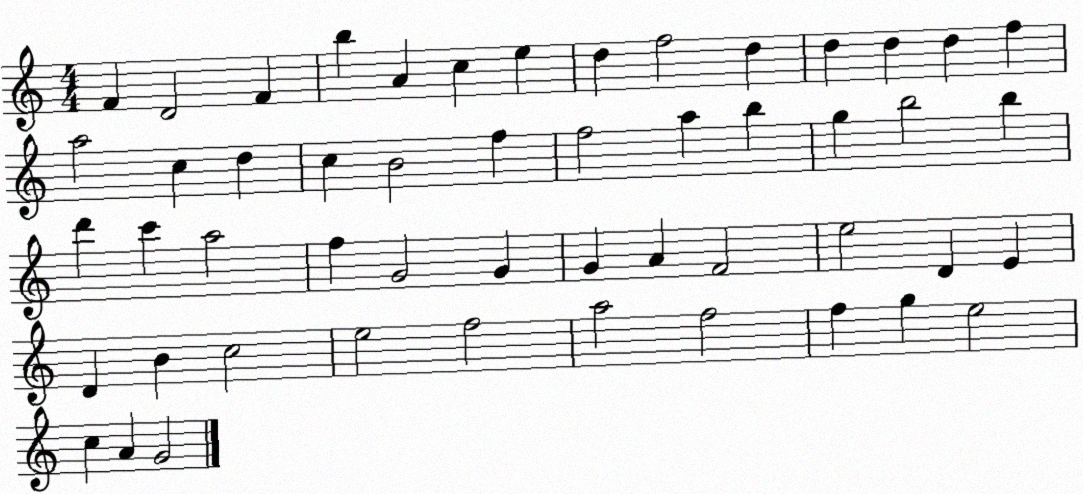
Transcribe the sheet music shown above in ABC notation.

X:1
T:
M:4/4
L:1/8
K:C
F2 D4 F2 | b2 A2 c2 e2 | d2 f4 d2 | d2 d2 d2 f2 |
a4 c2 d2 | c2 B4 f2 | f4 a2 b2 | g2 b4 b2 |
d'2 c'2 a4 | f2 G4 G2 | G2 A2 F4 | e4 D2 E2 |
D2 B2 c4 | e4 f4 | a4 f4 | f2 g2 e4 |
c2 A2 G4 |]